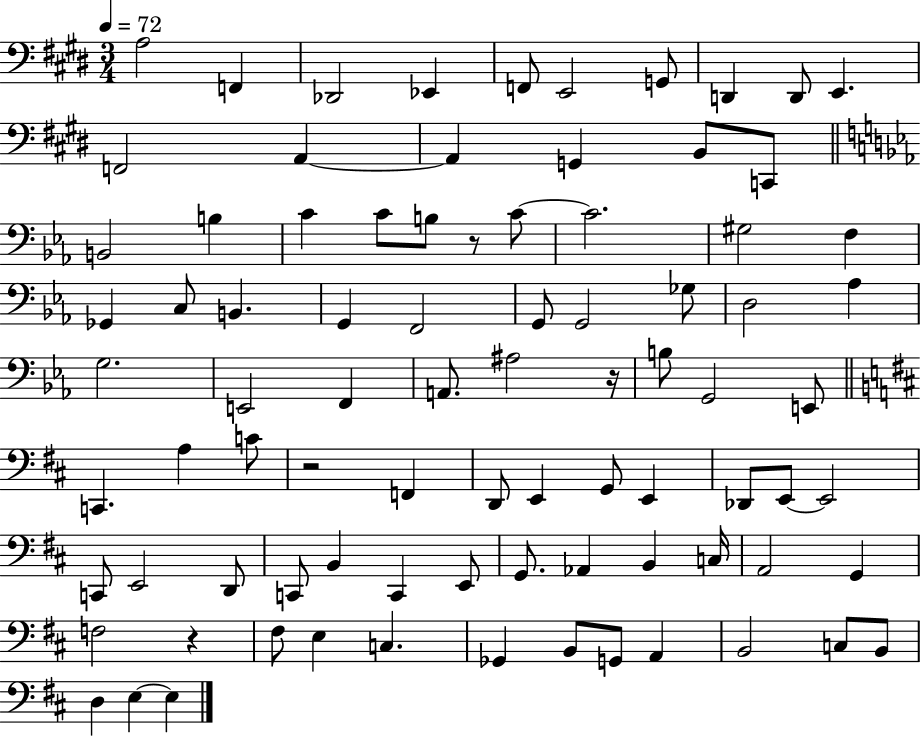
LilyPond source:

{
  \clef bass
  \numericTimeSignature
  \time 3/4
  \key e \major
  \tempo 4 = 72
  a2 f,4 | des,2 ees,4 | f,8 e,2 g,8 | d,4 d,8 e,4. | \break f,2 a,4~ | a,4 g,4 b,8 c,8 | \bar "||" \break \key ees \major b,2 b4 | c'4 c'8 b8 r8 c'8~ | c'2. | gis2 f4 | \break ges,4 c8 b,4. | g,4 f,2 | g,8 g,2 ges8 | d2 aes4 | \break g2. | e,2 f,4 | a,8. ais2 r16 | b8 g,2 e,8 | \break \bar "||" \break \key d \major c,4. a4 c'8 | r2 f,4 | d,8 e,4 g,8 e,4 | des,8 e,8~ e,2 | \break c,8 e,2 d,8 | c,8 b,4 c,4 e,8 | g,8. aes,4 b,4 c16 | a,2 g,4 | \break f2 r4 | fis8 e4 c4. | ges,4 b,8 g,8 a,4 | b,2 c8 b,8 | \break d4 e4~ e4 | \bar "|."
}